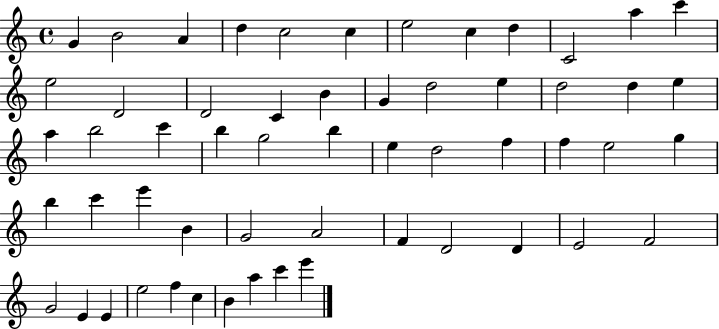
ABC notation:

X:1
T:
M:C
L:1/8
K:C
G2 B4 A2 | d2 c4 c2 | e4 c2 d2 | C4 a2 c'2 |
e4 D4 | D4 C2 B2 | G2 d4 e2 | d4 d2 e2 |
a2 b4 c'2 | b2 g4 b2 | e2 d4 f2 | f2 e4 g2 |
b2 c'2 e'2 B2 | G4 A4 | F2 D4 D2 | E4 F4 |
G4 E2 E2 | e4 f2 c2 | B2 a2 c'2 e'2 |]